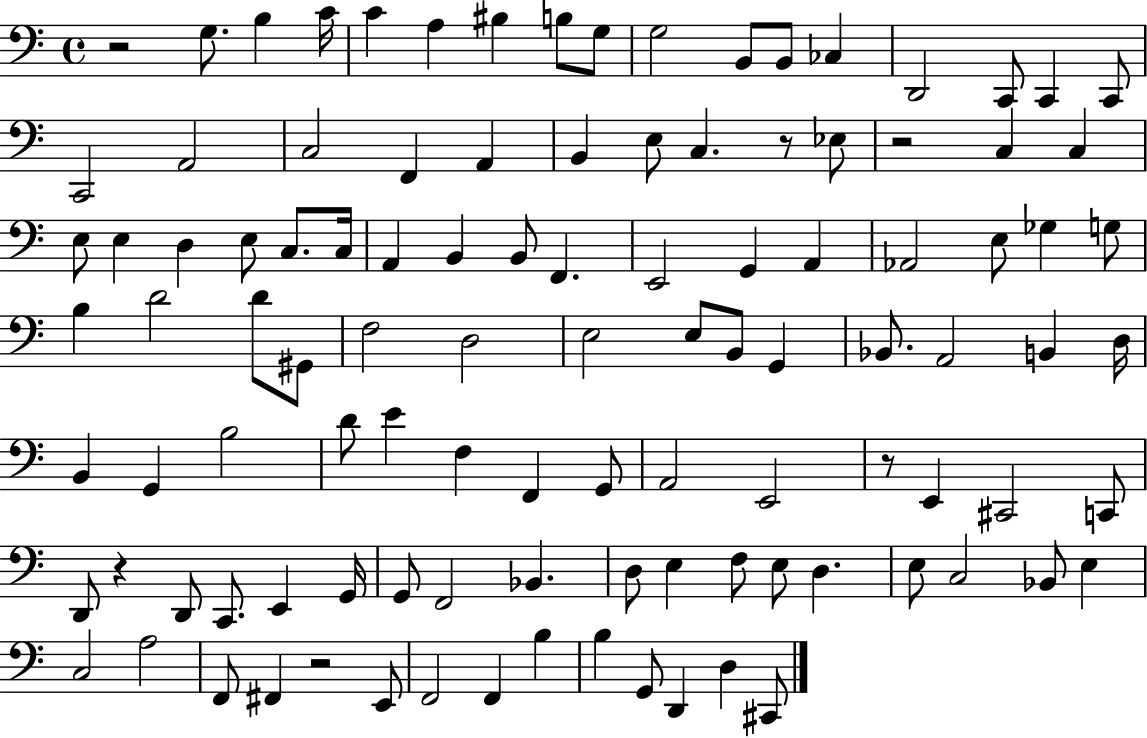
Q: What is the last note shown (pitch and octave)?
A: C#2